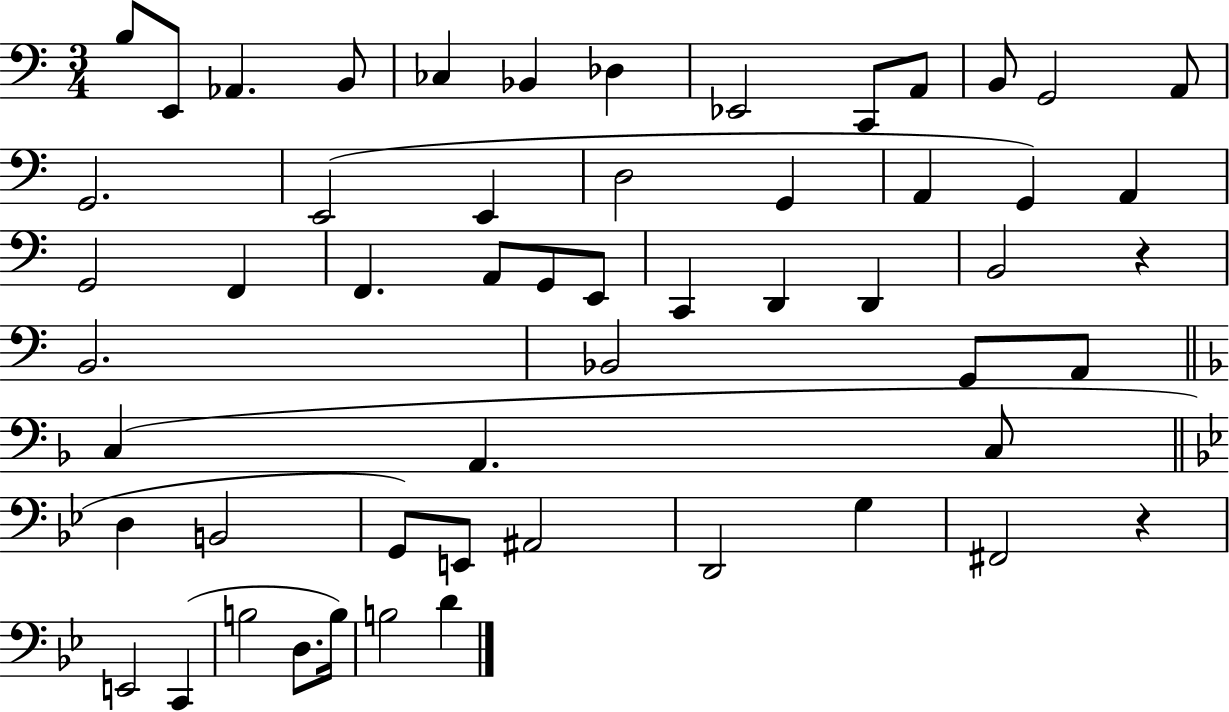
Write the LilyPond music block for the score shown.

{
  \clef bass
  \numericTimeSignature
  \time 3/4
  \key c \major
  b8 e,8 aes,4. b,8 | ces4 bes,4 des4 | ees,2 c,8 a,8 | b,8 g,2 a,8 | \break g,2. | e,2( e,4 | d2 g,4 | a,4 g,4) a,4 | \break g,2 f,4 | f,4. a,8 g,8 e,8 | c,4 d,4 d,4 | b,2 r4 | \break b,2. | bes,2 g,8 a,8 | \bar "||" \break \key f \major c4( a,4. c8 | \bar "||" \break \key bes \major d4 b,2 | g,8) e,8 ais,2 | d,2 g4 | fis,2 r4 | \break e,2 c,4( | b2 d8. b16) | b2 d'4 | \bar "|."
}